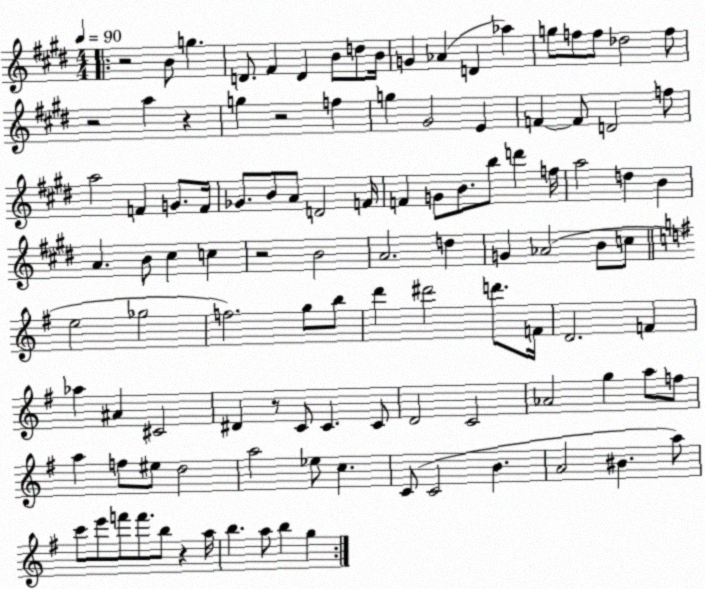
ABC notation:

X:1
T:
M:4/4
L:1/8
Q:1/4=90
K:E
|: z4 B =g3 | =D3/2 F2 =D2 B =d B/2 | =G2 (_A2 =D2 _a2) | =g =f =f _d4 =f |
z4 a2 z2 | =g2 z4 =f2 | =g2 ^G4 E2 | =F2- =F =D4 =f |
a4 =F2 =G3/2 =F/2 | _G3/2 B A =D4 =F/2 | =F2 =G B3/2 b =d'2 =f/2 | a4 =d2 B2 |
A3 B c2 =c2 | z4 B4 | A6 =d2 | =G2 (_A4 B =c ||
K:G
e4 _g4 | =f6) g b | d'2 ^d'4 =d'3/2 =F/2 | D6 =F2 |
_a2 ^A2 ^C4 | ^D2 z C C3 C | D4 C4 | _A4 g2 =a =f |
a2 =f ^e d4 | a4 _e c3 | (C C4 B3 | A4 ^B3 a) |
c' e' =f' =f'3/2 b z2 a/2 | b3 a b2 g2 :|